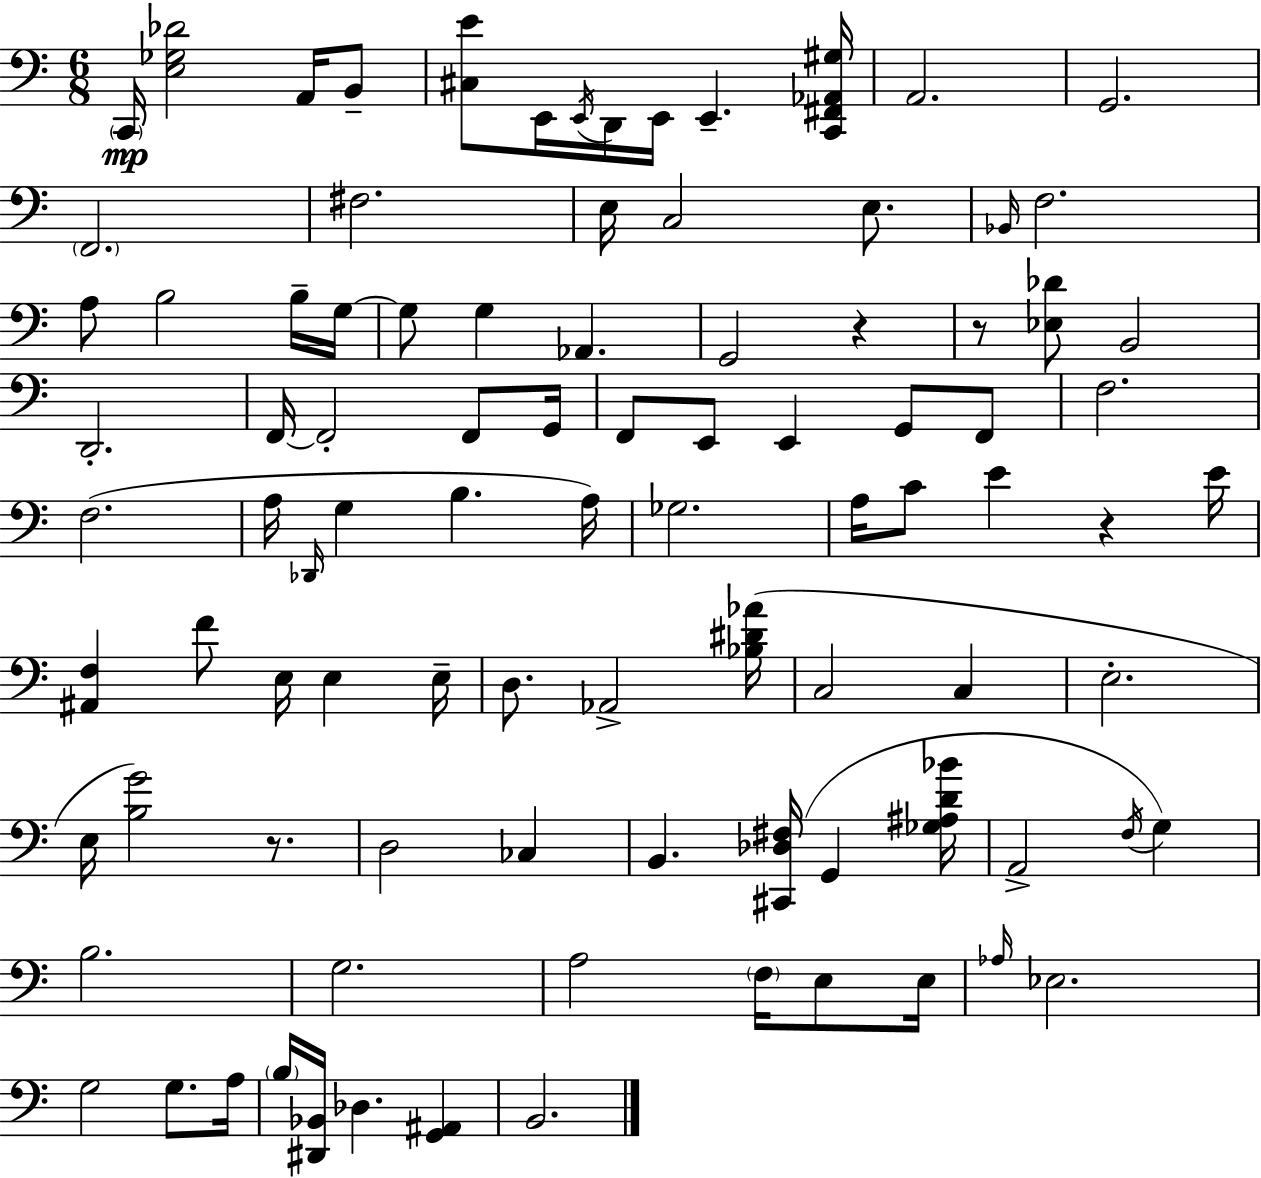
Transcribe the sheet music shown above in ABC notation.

X:1
T:
M:6/8
L:1/8
K:C clef=bass
!mp!C,,/2 [E,_G,_D]4 A,,/2 !tenuto!B,, | [^C,E] E,,/2 {/E,,/2} D,,/2 E,,/2 !tenuto!E,,3 [=C,,^F,,_A,,^G,]/2 | A,,6 | G,,6 |
F,,6 | ^F,6 | E,/2 C,4 E,3/2 | {_B,,/2} F,6 |
A, B,4 !tenuto!B,/2 G,/2- | G, G,2 _A,,3 | G,,4 z2 | z [_E,_D] B,,4 |
.D,,6 | F,,/2- .F,,4 F,, G,,/2 | F,, E,, E,,2 G,, F,, | F,6 |
(F,6 | A,/2 {_D,,/2} G,2 B,3 A,/2) | _G,6 | A,/2 C E2 z2 E/2 |
[^A,,F,]2 F E,/2 E,2 !tenuto!E,/2 | D,3/2 !accent!_A,,4 ([_B,^D_A]/2 | C,4 C,2 | .E,6 |
E,/2 [B,G]4) z3/2 | D,4 _C,2 | B,,3 ([^C,,_D,^F,]/2 G,,2 [_G,^A,=D_B]/2 | !accent!A,,4 {/F,/2} G,2) |
B,6 | G,6 | A,4 F,/2 E, E,/2 | {_A,/2} _E,6 |
G,4 G,3/2 A,/2 | B,/2 [^D,,_B,,]/2 _D,3 [G,,^A,,]2 | B,,6 |]